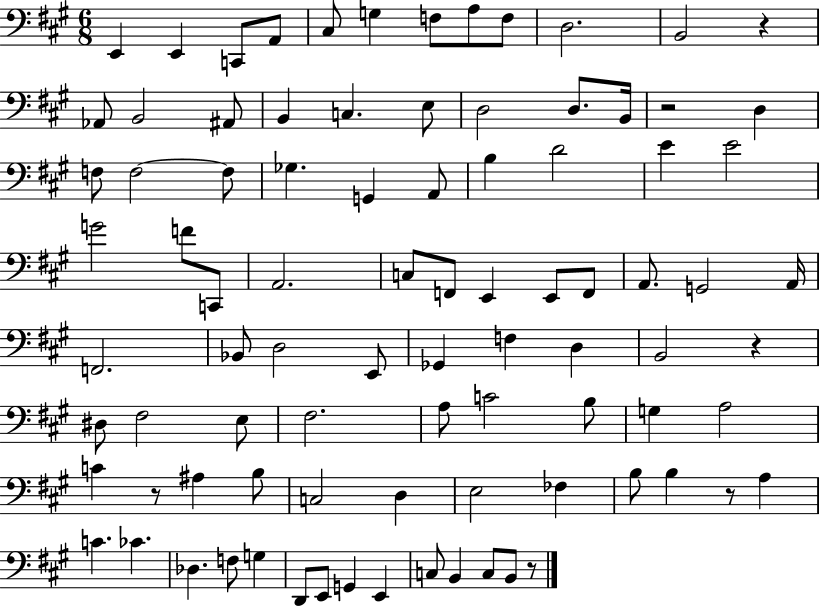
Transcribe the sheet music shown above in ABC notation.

X:1
T:
M:6/8
L:1/8
K:A clef=bass
E,,2 E,,2 =C,, A,, | C, =G,2 =F, A, =F, | D,6 | B,,4 z2 |
_A,, B,,4 ^A,, | B,,2 =C,3 E, | D,4 D,3/2 B,,/2 | z4 D,2 |
=F, =F,4- =F, | _G,3 =G,,2 A,, | B,2 D4 | E2 E4 |
=G4 =F =C,, | A,,6 | =C, =F,, E,,2 E,, =F,, | A,,3/2 =G,,4 A,,/2 |
=F,,6 | _B,, D,4 E,, | _G,,2 =F,2 D,2 | B,,4 z2 |
^D, F,4 E, | F,6 | A, =C4 B, | =G,2 A,4 |
=C2 z ^A,2 B, | =C,4 D,2 | E,4 _F,2 | B, B,2 z A,2 |
=C3 _C3 | _D,3 =F, =G,2 | D,, E,, =G,,2 E,,2 | =C, B,,2 =C, B,, z |]